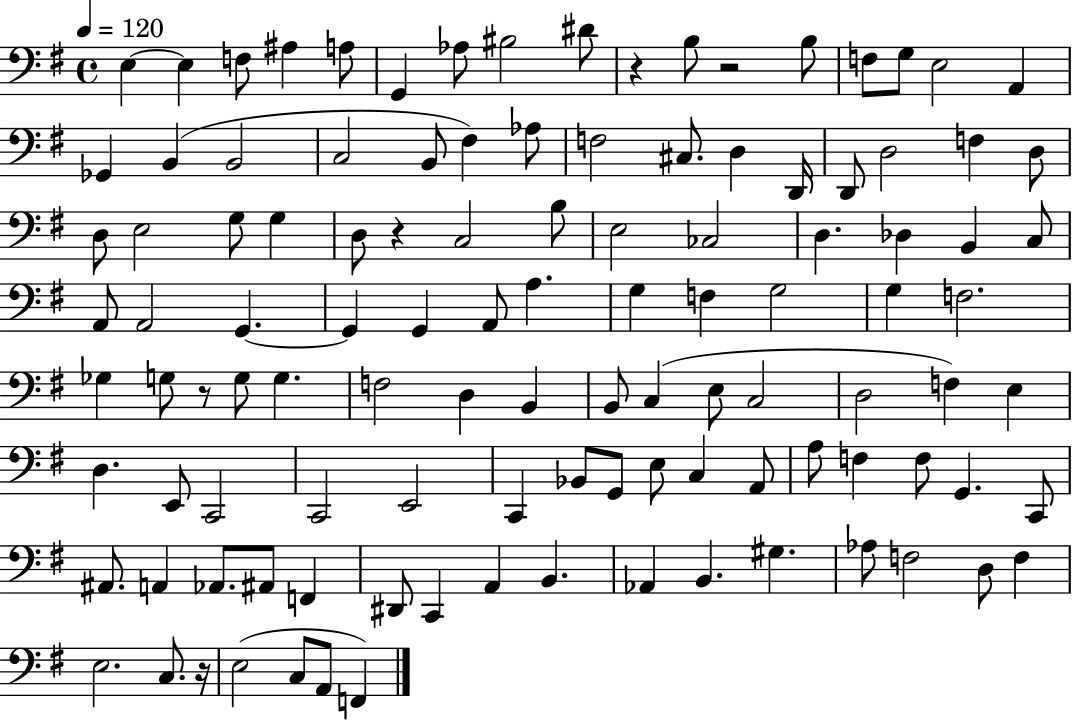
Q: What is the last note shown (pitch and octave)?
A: F2